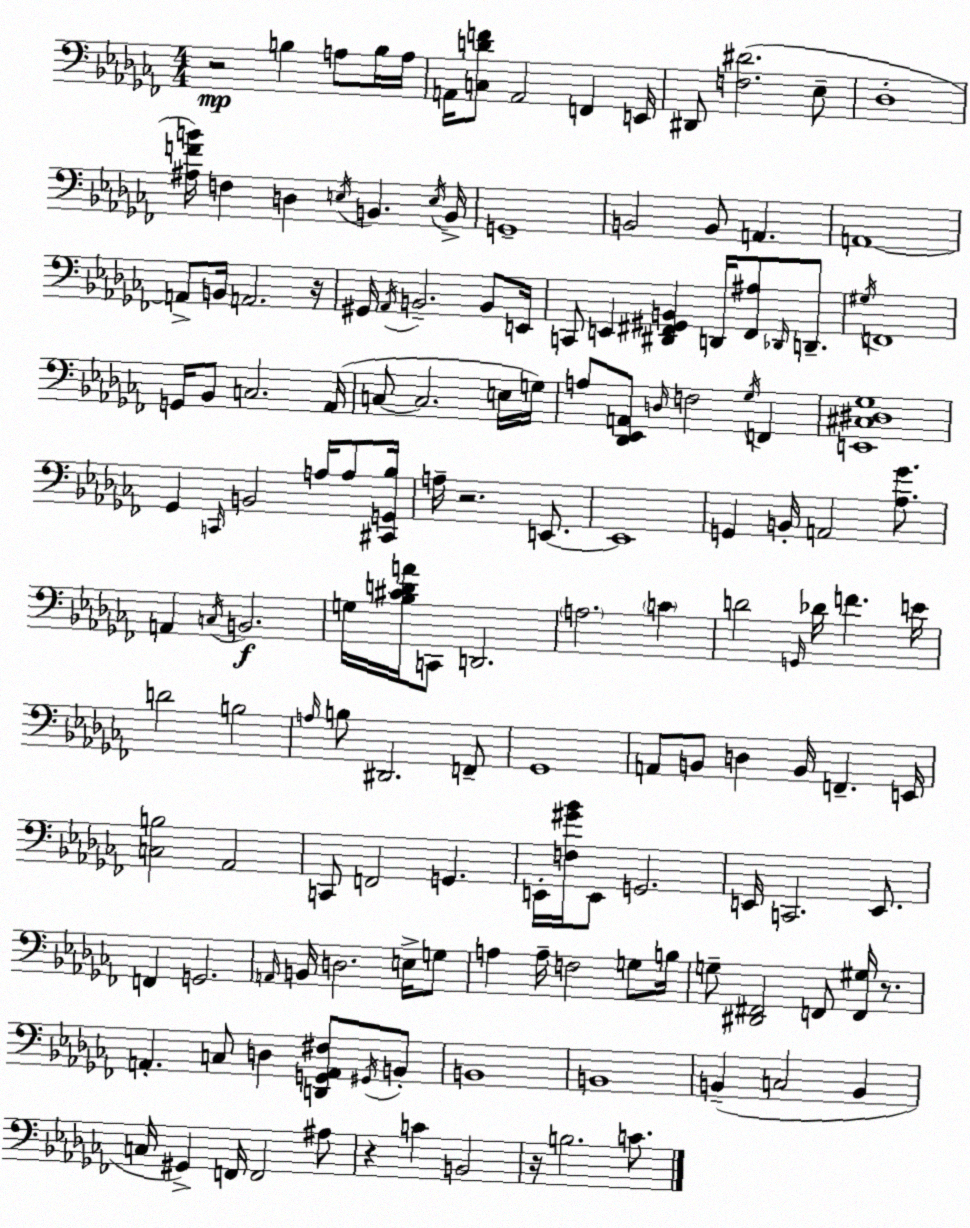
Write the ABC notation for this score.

X:1
T:
M:4/4
L:1/8
K:Abm clef=bass
!mp!z4 =B,2 =A, =B,/2 =A,/2 | =A,,/2 [=C,=D=F] =A,,4 =F,,2 =E,,/2 | ^D,, ([=F,^D]6 !tenuto!E, | .D,8 |
[^A,=F=B]/2) =F,2 =D,2 {/=E,/2} =B,,3 {/=E,/2} !accent!=B,,/2 | !tenuto!=G,,8 | =B,,4 =B,, =A,,3 | =A,,8- |
!accent!=A,, =B,,/2 =A,,6 z/2 | ^G,,/2 {/A,,/2} !tenuto!=B,,6 =B,, =E,,/2 | =C,, =E,,2 [^D,,^F,,^G,,=B,,]2 =D,,/2 [^F,,^A,] {_D,,/2} !tenuto!=D,,3/2 | {/^G,/2} =F,,8 |
=G,,/2 B,, =C,6 (A,,/2 | =C,- =C,6 =E,/2 =G,/2) | =A, [D,,E,,=A,,] {=D,/2} =F,4 {/G,/2} =F,,2 | [=E,,^C,^D,G,]8 |
G,,2 {=C,,/2} =B,,4 =A,/2 =A, [^C,,=G,,_B,]/2 | !tenuto!=A,/2 z6 =E,,3/2- | =E,,8 | =G,,2 .=B,,/2 =A,,4 [_A,_G]3/2 |
=A,,2 {/=C,/2} !f!=B,,6 | =G,/2 [B,^C=D=A]/2 =C,, =D,,6 | =A,6 =C2 | =D4 {=G,,/2} _D/2 =F3 =E/2 |
=D4 =B,4 | {=A,/2} =B, ^D,,6 !tenuto!=F,, | G,,8 | =A,, =B,, =D,2 =B,,/2 !tenuto!=F,,3 =E,,/2 |
[=C,=B,]4 A,,4 | =C,, =F,,4 =G,,3 | .=E,,/2 [=F,^GB]/2 =E,, =G,,6 | =E,,/2 =C,,6 =E,,3/2 |
=F,,2 =G,,6 | {=A,,/2} =B,,/2 =D,6 !accent!=E,/2 =G, | =A,2 !tenuto!=A,/2 =F,4 =G, =B,/2 | !tenuto!=G, [^D,,^F,,]4 =F,, [=F,,^G,]/2 z3/2 |
.=A,,3 =C, =D,2 [=D,,=G,,=A,,^F,] {/^G,,/2} .=B,, | =B,,8 | =B,,8 | (!tenuto!=B,,2 =C,4 =B,,2 |
=C,/2 !accent!^G,,2) =F,,/2 =F,,4 ^A, | z2 =C2 =B,,4 | z/2 =B,6 =C3/2 |]